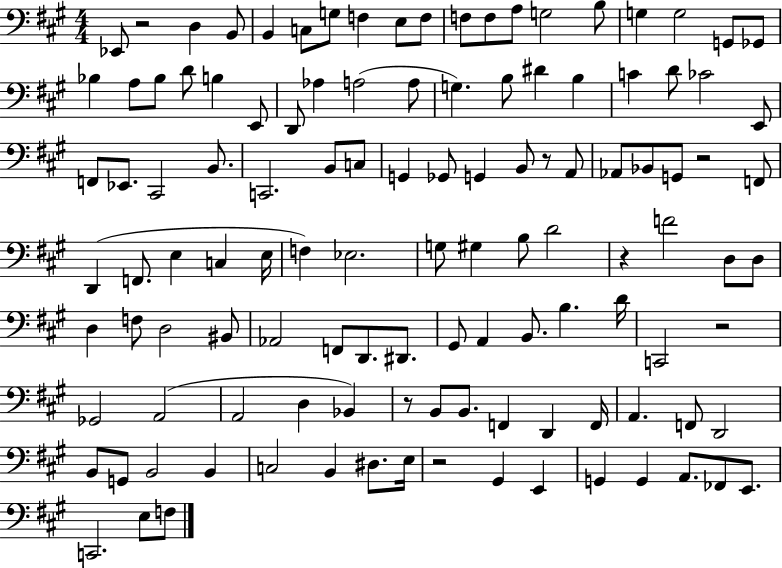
Eb2/e R/h D3/q B2/e B2/q C3/e G3/e F3/q E3/e F3/e F3/e F3/e A3/e G3/h B3/e G3/q G3/h G2/e Gb2/e Bb3/q A3/e Bb3/e D4/e B3/q E2/e D2/e Ab3/q A3/h A3/e G3/q. B3/e D#4/q B3/q C4/q D4/e Cb4/h E2/e F2/e Eb2/e. C#2/h B2/e. C2/h. B2/e C3/e G2/q Gb2/e G2/q B2/e R/e A2/e Ab2/e Bb2/e G2/e R/h F2/e D2/q F2/e. E3/q C3/q E3/s F3/q Eb3/h. G3/e G#3/q B3/e D4/h R/q F4/h D3/e D3/e D3/q F3/e D3/h B#2/e Ab2/h F2/e D2/e. D#2/e. G#2/e A2/q B2/e. B3/q. D4/s C2/h R/h Gb2/h A2/h A2/h D3/q Bb2/q R/e B2/e B2/e. F2/q D2/q F2/s A2/q. F2/e D2/h B2/e G2/e B2/h B2/q C3/h B2/q D#3/e. E3/s R/h G#2/q E2/q G2/q G2/q A2/e. Fb2/e E2/e. C2/h. E3/e F3/e